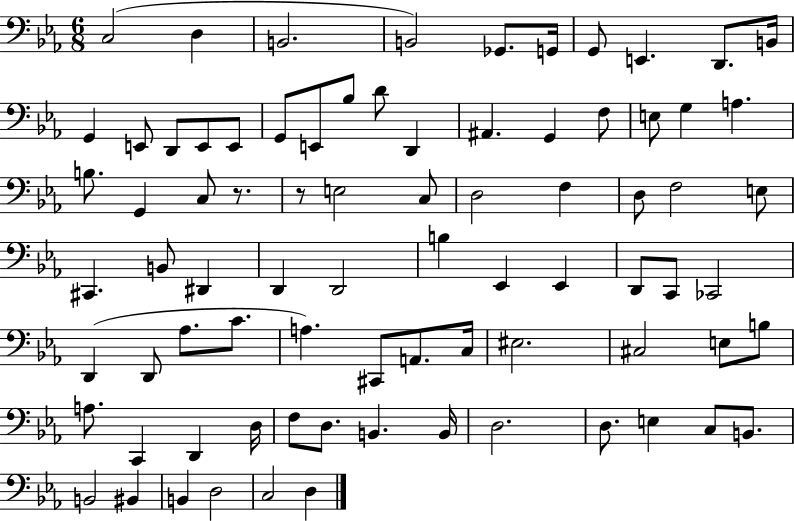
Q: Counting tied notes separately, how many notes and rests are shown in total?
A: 80